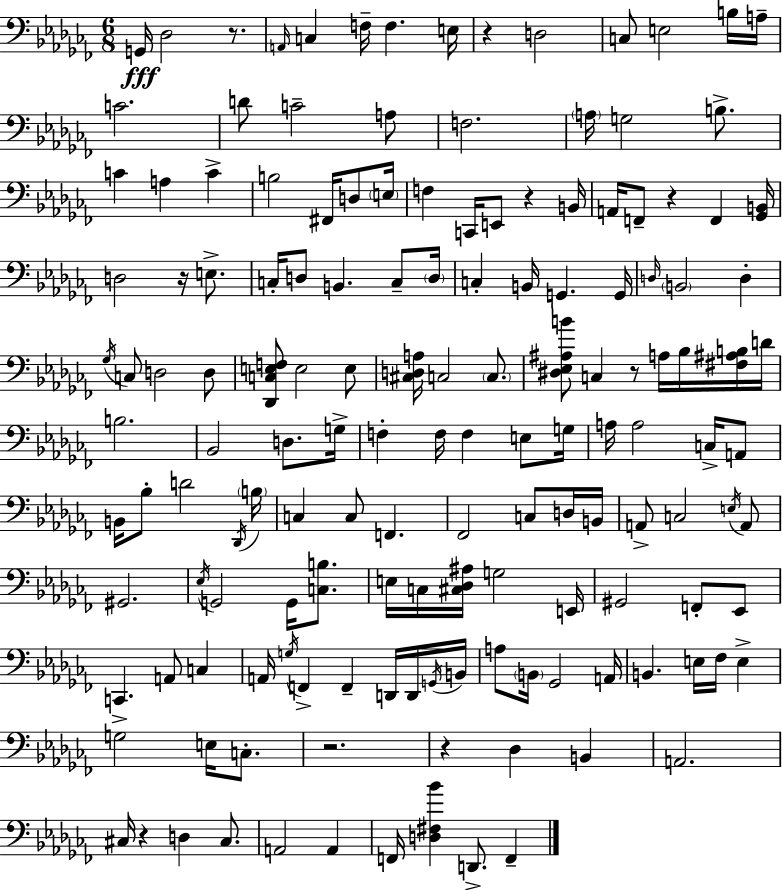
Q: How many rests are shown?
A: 9